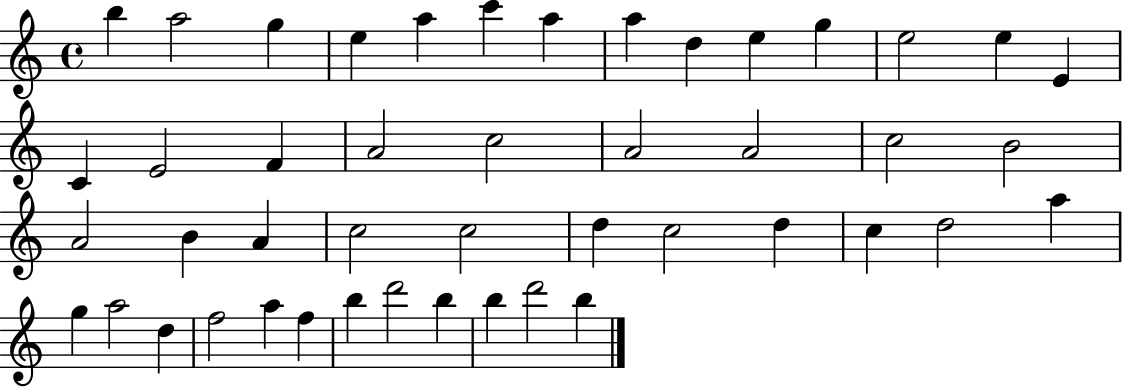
{
  \clef treble
  \time 4/4
  \defaultTimeSignature
  \key c \major
  b''4 a''2 g''4 | e''4 a''4 c'''4 a''4 | a''4 d''4 e''4 g''4 | e''2 e''4 e'4 | \break c'4 e'2 f'4 | a'2 c''2 | a'2 a'2 | c''2 b'2 | \break a'2 b'4 a'4 | c''2 c''2 | d''4 c''2 d''4 | c''4 d''2 a''4 | \break g''4 a''2 d''4 | f''2 a''4 f''4 | b''4 d'''2 b''4 | b''4 d'''2 b''4 | \break \bar "|."
}